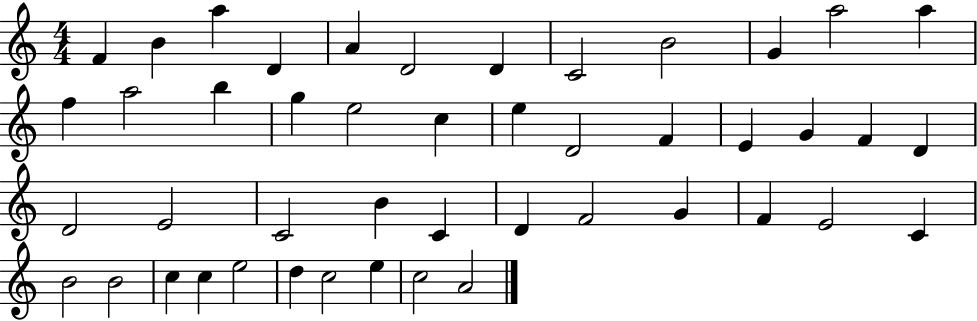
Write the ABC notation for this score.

X:1
T:
M:4/4
L:1/8
K:C
F2 B2 a2 D2 | A2 D4 D2 | C4 B4 | G2 a4 a2 |
f2 a4 b2 | g2 e4 c2 | e2 D4 F2 | E2 G2 F2 D2 |
D4 E4 | C4 B2 C2 | D2 F4 G2 | F2 E4 C2 |
B4 B4 | c2 c2 e4 | d2 c4 e2 | c4 A4 |]